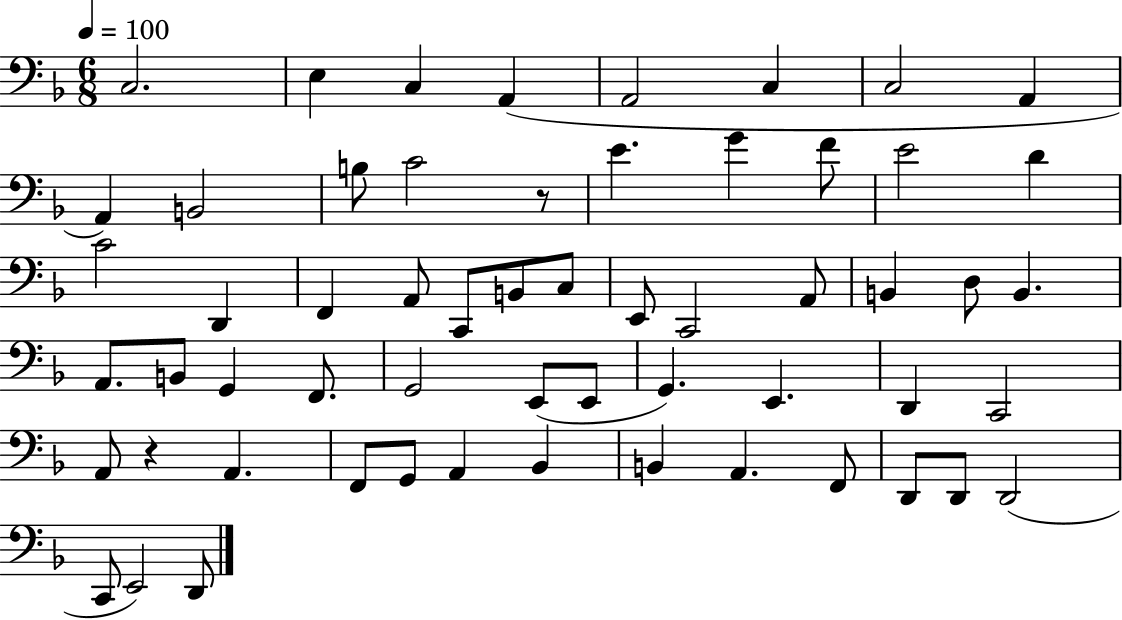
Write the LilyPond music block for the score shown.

{
  \clef bass
  \numericTimeSignature
  \time 6/8
  \key f \major
  \tempo 4 = 100
  c2. | e4 c4 a,4( | a,2 c4 | c2 a,4 | \break a,4) b,2 | b8 c'2 r8 | e'4. g'4 f'8 | e'2 d'4 | \break c'2 d,4 | f,4 a,8 c,8 b,8 c8 | e,8 c,2 a,8 | b,4 d8 b,4. | \break a,8. b,8 g,4 f,8. | g,2 e,8( e,8 | g,4.) e,4. | d,4 c,2 | \break a,8 r4 a,4. | f,8 g,8 a,4 bes,4 | b,4 a,4. f,8 | d,8 d,8 d,2( | \break c,8 e,2) d,8 | \bar "|."
}